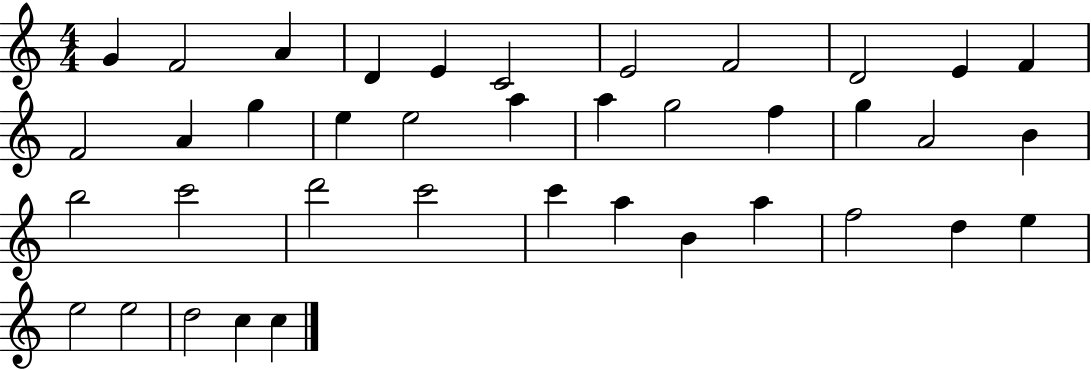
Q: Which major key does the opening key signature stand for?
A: C major